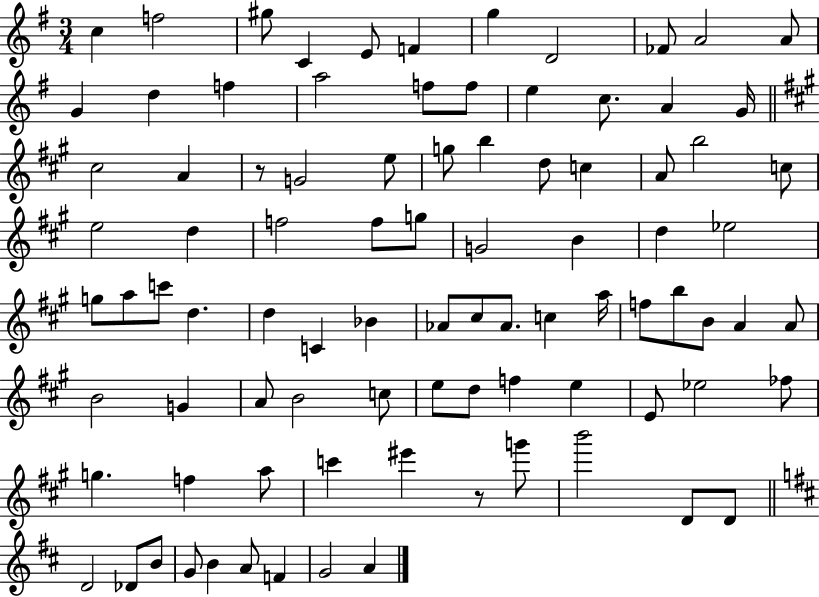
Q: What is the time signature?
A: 3/4